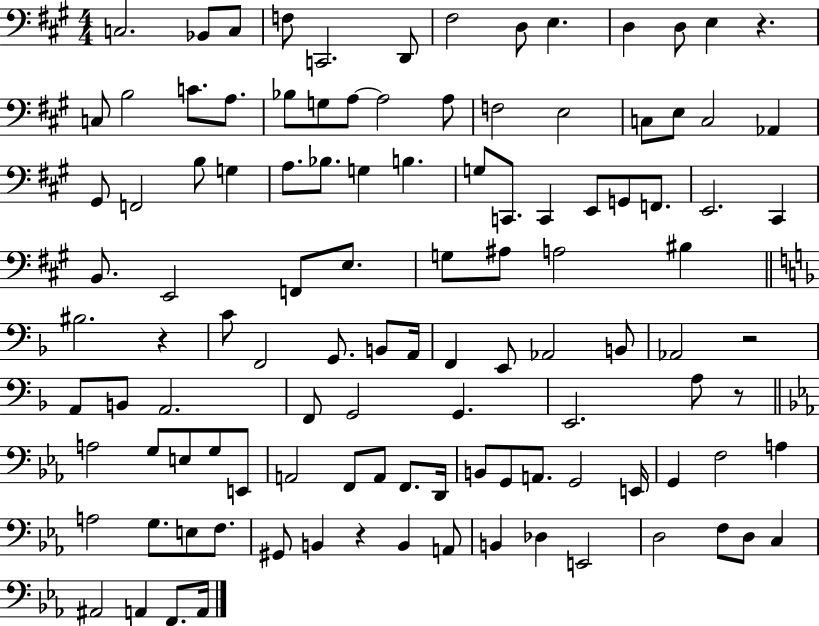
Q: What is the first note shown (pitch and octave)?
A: C3